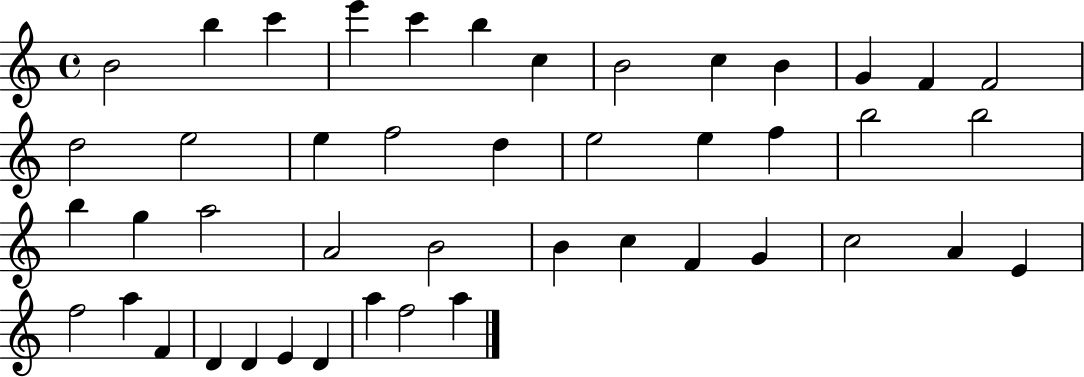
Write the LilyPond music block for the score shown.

{
  \clef treble
  \time 4/4
  \defaultTimeSignature
  \key c \major
  b'2 b''4 c'''4 | e'''4 c'''4 b''4 c''4 | b'2 c''4 b'4 | g'4 f'4 f'2 | \break d''2 e''2 | e''4 f''2 d''4 | e''2 e''4 f''4 | b''2 b''2 | \break b''4 g''4 a''2 | a'2 b'2 | b'4 c''4 f'4 g'4 | c''2 a'4 e'4 | \break f''2 a''4 f'4 | d'4 d'4 e'4 d'4 | a''4 f''2 a''4 | \bar "|."
}